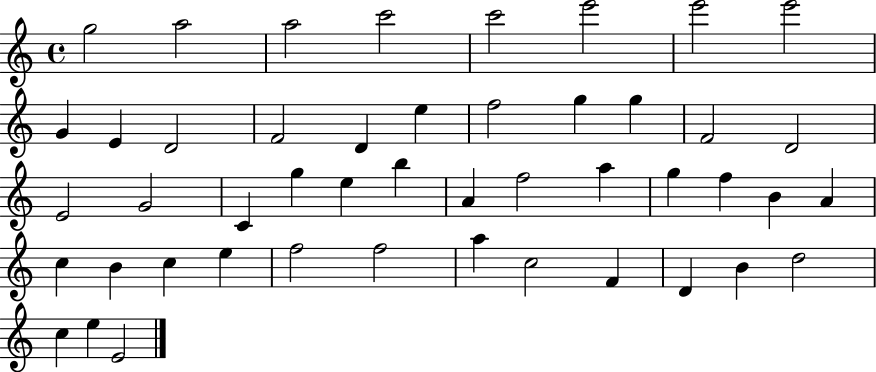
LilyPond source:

{
  \clef treble
  \time 4/4
  \defaultTimeSignature
  \key c \major
  g''2 a''2 | a''2 c'''2 | c'''2 e'''2 | e'''2 e'''2 | \break g'4 e'4 d'2 | f'2 d'4 e''4 | f''2 g''4 g''4 | f'2 d'2 | \break e'2 g'2 | c'4 g''4 e''4 b''4 | a'4 f''2 a''4 | g''4 f''4 b'4 a'4 | \break c''4 b'4 c''4 e''4 | f''2 f''2 | a''4 c''2 f'4 | d'4 b'4 d''2 | \break c''4 e''4 e'2 | \bar "|."
}